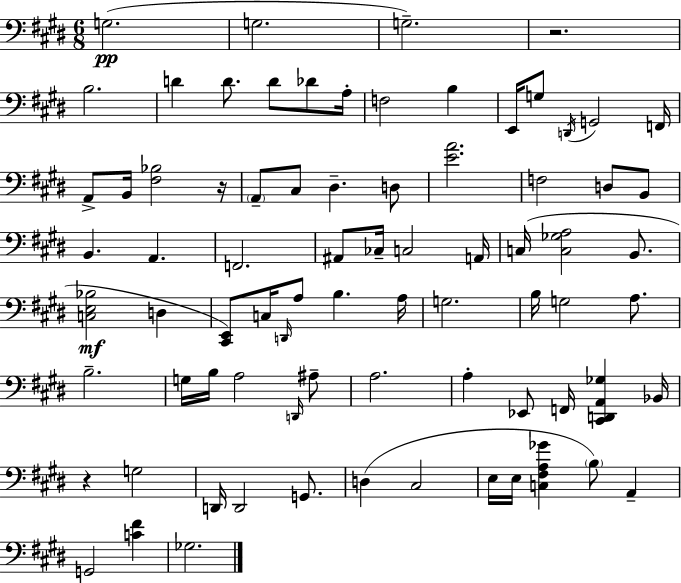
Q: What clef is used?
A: bass